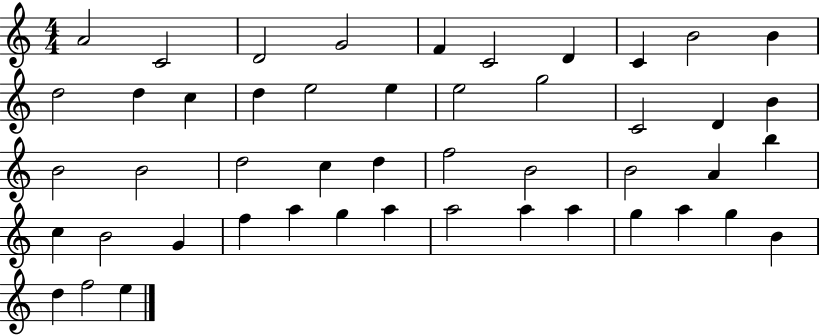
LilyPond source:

{
  \clef treble
  \numericTimeSignature
  \time 4/4
  \key c \major
  a'2 c'2 | d'2 g'2 | f'4 c'2 d'4 | c'4 b'2 b'4 | \break d''2 d''4 c''4 | d''4 e''2 e''4 | e''2 g''2 | c'2 d'4 b'4 | \break b'2 b'2 | d''2 c''4 d''4 | f''2 b'2 | b'2 a'4 b''4 | \break c''4 b'2 g'4 | f''4 a''4 g''4 a''4 | a''2 a''4 a''4 | g''4 a''4 g''4 b'4 | \break d''4 f''2 e''4 | \bar "|."
}